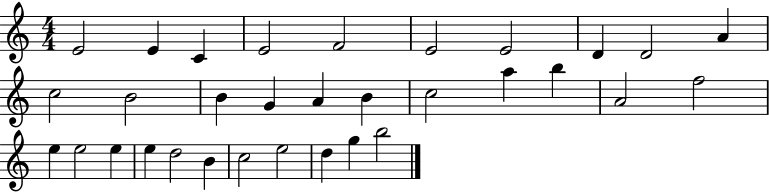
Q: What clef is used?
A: treble